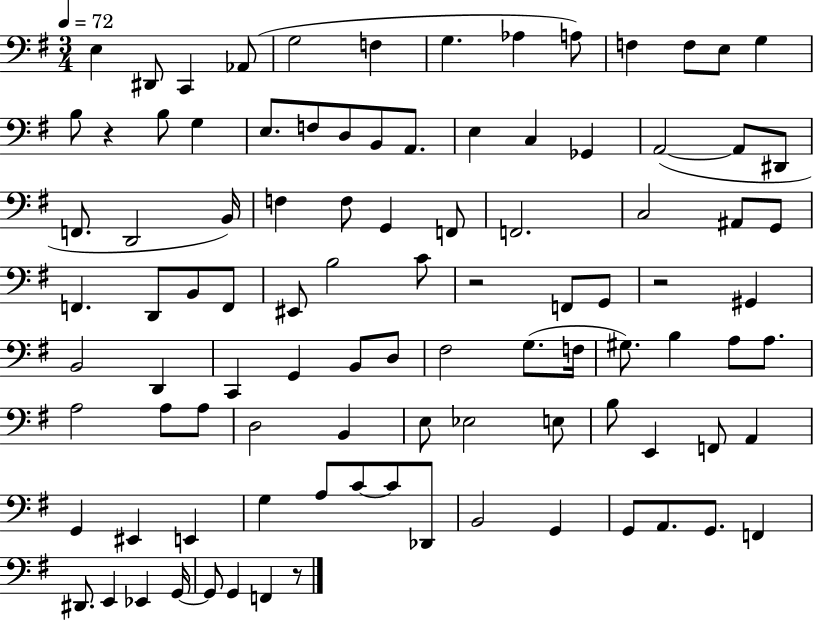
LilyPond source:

{
  \clef bass
  \numericTimeSignature
  \time 3/4
  \key g \major
  \tempo 4 = 72
  e4 dis,8 c,4 aes,8( | g2 f4 | g4. aes4 a8) | f4 f8 e8 g4 | \break b8 r4 b8 g4 | e8. f8 d8 b,8 a,8. | e4 c4 ges,4 | a,2~( a,8 dis,8 | \break f,8. d,2 b,16) | f4 f8 g,4 f,8 | f,2. | c2 ais,8 g,8 | \break f,4. d,8 b,8 f,8 | eis,8 b2 c'8 | r2 f,8 g,8 | r2 gis,4 | \break b,2 d,4 | c,4 g,4 b,8 d8 | fis2 g8.( f16 | gis8.) b4 a8 a8. | \break a2 a8 a8 | d2 b,4 | e8 ees2 e8 | b8 e,4 f,8 a,4 | \break g,4 eis,4 e,4 | g4 a8 c'8~ c'8 des,8 | b,2 g,4 | g,8 a,8. g,8. f,4 | \break dis,8. e,4 ees,4 g,16~ | g,8 g,4 f,4 r8 | \bar "|."
}